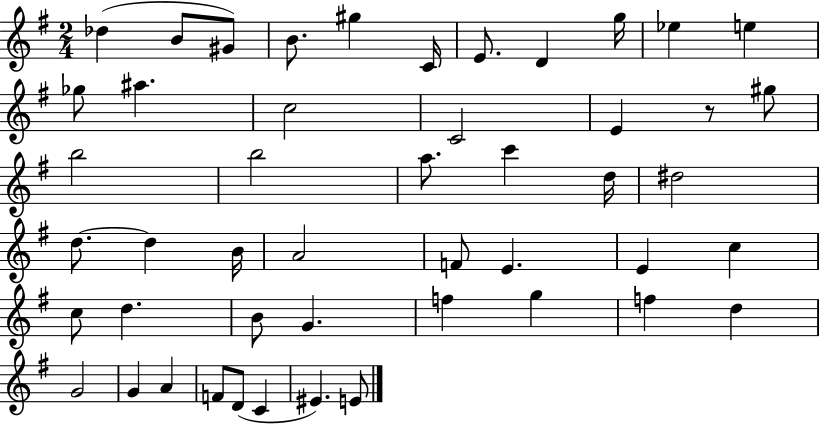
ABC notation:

X:1
T:
M:2/4
L:1/8
K:G
(_d2 B ^G) | B3/2 ^g2 C/2 | E3/2 D2 g/2 | _e2 =e2 |
_g ^a3 | c4 | C4 | E2 z ^g |
b4 | b4 | a3/2 c'2 d/2 | ^d4 |
d3/2- d2 B/2 | A4 | =F E3 | E2 c2 |
c d3 | B G3 | =f2 g2 | =f2 d2 |
G4 | G2 A2 | =F (D C2 | ^E3) =E |]